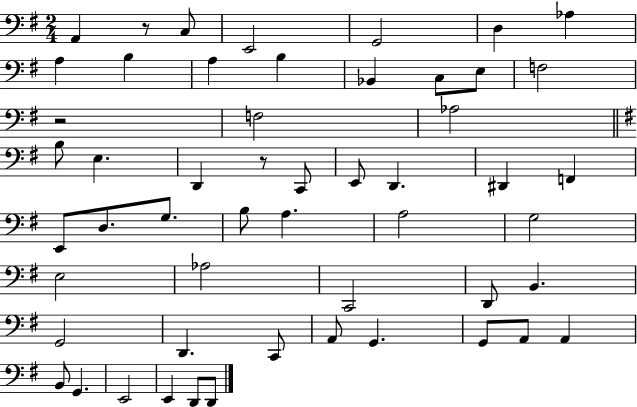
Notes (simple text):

A2/q R/e C3/e E2/h G2/h D3/q Ab3/q A3/q B3/q A3/q B3/q Bb2/q C3/e E3/e F3/h R/h F3/h Ab3/h B3/e E3/q. D2/q R/e C2/e E2/e D2/q. D#2/q F2/q E2/e D3/e. G3/e. B3/e A3/q. A3/h G3/h E3/h Ab3/h C2/h D2/e B2/q. G2/h D2/q. C2/e A2/e G2/q. G2/e A2/e A2/q B2/e G2/q. E2/h E2/q D2/e D2/e